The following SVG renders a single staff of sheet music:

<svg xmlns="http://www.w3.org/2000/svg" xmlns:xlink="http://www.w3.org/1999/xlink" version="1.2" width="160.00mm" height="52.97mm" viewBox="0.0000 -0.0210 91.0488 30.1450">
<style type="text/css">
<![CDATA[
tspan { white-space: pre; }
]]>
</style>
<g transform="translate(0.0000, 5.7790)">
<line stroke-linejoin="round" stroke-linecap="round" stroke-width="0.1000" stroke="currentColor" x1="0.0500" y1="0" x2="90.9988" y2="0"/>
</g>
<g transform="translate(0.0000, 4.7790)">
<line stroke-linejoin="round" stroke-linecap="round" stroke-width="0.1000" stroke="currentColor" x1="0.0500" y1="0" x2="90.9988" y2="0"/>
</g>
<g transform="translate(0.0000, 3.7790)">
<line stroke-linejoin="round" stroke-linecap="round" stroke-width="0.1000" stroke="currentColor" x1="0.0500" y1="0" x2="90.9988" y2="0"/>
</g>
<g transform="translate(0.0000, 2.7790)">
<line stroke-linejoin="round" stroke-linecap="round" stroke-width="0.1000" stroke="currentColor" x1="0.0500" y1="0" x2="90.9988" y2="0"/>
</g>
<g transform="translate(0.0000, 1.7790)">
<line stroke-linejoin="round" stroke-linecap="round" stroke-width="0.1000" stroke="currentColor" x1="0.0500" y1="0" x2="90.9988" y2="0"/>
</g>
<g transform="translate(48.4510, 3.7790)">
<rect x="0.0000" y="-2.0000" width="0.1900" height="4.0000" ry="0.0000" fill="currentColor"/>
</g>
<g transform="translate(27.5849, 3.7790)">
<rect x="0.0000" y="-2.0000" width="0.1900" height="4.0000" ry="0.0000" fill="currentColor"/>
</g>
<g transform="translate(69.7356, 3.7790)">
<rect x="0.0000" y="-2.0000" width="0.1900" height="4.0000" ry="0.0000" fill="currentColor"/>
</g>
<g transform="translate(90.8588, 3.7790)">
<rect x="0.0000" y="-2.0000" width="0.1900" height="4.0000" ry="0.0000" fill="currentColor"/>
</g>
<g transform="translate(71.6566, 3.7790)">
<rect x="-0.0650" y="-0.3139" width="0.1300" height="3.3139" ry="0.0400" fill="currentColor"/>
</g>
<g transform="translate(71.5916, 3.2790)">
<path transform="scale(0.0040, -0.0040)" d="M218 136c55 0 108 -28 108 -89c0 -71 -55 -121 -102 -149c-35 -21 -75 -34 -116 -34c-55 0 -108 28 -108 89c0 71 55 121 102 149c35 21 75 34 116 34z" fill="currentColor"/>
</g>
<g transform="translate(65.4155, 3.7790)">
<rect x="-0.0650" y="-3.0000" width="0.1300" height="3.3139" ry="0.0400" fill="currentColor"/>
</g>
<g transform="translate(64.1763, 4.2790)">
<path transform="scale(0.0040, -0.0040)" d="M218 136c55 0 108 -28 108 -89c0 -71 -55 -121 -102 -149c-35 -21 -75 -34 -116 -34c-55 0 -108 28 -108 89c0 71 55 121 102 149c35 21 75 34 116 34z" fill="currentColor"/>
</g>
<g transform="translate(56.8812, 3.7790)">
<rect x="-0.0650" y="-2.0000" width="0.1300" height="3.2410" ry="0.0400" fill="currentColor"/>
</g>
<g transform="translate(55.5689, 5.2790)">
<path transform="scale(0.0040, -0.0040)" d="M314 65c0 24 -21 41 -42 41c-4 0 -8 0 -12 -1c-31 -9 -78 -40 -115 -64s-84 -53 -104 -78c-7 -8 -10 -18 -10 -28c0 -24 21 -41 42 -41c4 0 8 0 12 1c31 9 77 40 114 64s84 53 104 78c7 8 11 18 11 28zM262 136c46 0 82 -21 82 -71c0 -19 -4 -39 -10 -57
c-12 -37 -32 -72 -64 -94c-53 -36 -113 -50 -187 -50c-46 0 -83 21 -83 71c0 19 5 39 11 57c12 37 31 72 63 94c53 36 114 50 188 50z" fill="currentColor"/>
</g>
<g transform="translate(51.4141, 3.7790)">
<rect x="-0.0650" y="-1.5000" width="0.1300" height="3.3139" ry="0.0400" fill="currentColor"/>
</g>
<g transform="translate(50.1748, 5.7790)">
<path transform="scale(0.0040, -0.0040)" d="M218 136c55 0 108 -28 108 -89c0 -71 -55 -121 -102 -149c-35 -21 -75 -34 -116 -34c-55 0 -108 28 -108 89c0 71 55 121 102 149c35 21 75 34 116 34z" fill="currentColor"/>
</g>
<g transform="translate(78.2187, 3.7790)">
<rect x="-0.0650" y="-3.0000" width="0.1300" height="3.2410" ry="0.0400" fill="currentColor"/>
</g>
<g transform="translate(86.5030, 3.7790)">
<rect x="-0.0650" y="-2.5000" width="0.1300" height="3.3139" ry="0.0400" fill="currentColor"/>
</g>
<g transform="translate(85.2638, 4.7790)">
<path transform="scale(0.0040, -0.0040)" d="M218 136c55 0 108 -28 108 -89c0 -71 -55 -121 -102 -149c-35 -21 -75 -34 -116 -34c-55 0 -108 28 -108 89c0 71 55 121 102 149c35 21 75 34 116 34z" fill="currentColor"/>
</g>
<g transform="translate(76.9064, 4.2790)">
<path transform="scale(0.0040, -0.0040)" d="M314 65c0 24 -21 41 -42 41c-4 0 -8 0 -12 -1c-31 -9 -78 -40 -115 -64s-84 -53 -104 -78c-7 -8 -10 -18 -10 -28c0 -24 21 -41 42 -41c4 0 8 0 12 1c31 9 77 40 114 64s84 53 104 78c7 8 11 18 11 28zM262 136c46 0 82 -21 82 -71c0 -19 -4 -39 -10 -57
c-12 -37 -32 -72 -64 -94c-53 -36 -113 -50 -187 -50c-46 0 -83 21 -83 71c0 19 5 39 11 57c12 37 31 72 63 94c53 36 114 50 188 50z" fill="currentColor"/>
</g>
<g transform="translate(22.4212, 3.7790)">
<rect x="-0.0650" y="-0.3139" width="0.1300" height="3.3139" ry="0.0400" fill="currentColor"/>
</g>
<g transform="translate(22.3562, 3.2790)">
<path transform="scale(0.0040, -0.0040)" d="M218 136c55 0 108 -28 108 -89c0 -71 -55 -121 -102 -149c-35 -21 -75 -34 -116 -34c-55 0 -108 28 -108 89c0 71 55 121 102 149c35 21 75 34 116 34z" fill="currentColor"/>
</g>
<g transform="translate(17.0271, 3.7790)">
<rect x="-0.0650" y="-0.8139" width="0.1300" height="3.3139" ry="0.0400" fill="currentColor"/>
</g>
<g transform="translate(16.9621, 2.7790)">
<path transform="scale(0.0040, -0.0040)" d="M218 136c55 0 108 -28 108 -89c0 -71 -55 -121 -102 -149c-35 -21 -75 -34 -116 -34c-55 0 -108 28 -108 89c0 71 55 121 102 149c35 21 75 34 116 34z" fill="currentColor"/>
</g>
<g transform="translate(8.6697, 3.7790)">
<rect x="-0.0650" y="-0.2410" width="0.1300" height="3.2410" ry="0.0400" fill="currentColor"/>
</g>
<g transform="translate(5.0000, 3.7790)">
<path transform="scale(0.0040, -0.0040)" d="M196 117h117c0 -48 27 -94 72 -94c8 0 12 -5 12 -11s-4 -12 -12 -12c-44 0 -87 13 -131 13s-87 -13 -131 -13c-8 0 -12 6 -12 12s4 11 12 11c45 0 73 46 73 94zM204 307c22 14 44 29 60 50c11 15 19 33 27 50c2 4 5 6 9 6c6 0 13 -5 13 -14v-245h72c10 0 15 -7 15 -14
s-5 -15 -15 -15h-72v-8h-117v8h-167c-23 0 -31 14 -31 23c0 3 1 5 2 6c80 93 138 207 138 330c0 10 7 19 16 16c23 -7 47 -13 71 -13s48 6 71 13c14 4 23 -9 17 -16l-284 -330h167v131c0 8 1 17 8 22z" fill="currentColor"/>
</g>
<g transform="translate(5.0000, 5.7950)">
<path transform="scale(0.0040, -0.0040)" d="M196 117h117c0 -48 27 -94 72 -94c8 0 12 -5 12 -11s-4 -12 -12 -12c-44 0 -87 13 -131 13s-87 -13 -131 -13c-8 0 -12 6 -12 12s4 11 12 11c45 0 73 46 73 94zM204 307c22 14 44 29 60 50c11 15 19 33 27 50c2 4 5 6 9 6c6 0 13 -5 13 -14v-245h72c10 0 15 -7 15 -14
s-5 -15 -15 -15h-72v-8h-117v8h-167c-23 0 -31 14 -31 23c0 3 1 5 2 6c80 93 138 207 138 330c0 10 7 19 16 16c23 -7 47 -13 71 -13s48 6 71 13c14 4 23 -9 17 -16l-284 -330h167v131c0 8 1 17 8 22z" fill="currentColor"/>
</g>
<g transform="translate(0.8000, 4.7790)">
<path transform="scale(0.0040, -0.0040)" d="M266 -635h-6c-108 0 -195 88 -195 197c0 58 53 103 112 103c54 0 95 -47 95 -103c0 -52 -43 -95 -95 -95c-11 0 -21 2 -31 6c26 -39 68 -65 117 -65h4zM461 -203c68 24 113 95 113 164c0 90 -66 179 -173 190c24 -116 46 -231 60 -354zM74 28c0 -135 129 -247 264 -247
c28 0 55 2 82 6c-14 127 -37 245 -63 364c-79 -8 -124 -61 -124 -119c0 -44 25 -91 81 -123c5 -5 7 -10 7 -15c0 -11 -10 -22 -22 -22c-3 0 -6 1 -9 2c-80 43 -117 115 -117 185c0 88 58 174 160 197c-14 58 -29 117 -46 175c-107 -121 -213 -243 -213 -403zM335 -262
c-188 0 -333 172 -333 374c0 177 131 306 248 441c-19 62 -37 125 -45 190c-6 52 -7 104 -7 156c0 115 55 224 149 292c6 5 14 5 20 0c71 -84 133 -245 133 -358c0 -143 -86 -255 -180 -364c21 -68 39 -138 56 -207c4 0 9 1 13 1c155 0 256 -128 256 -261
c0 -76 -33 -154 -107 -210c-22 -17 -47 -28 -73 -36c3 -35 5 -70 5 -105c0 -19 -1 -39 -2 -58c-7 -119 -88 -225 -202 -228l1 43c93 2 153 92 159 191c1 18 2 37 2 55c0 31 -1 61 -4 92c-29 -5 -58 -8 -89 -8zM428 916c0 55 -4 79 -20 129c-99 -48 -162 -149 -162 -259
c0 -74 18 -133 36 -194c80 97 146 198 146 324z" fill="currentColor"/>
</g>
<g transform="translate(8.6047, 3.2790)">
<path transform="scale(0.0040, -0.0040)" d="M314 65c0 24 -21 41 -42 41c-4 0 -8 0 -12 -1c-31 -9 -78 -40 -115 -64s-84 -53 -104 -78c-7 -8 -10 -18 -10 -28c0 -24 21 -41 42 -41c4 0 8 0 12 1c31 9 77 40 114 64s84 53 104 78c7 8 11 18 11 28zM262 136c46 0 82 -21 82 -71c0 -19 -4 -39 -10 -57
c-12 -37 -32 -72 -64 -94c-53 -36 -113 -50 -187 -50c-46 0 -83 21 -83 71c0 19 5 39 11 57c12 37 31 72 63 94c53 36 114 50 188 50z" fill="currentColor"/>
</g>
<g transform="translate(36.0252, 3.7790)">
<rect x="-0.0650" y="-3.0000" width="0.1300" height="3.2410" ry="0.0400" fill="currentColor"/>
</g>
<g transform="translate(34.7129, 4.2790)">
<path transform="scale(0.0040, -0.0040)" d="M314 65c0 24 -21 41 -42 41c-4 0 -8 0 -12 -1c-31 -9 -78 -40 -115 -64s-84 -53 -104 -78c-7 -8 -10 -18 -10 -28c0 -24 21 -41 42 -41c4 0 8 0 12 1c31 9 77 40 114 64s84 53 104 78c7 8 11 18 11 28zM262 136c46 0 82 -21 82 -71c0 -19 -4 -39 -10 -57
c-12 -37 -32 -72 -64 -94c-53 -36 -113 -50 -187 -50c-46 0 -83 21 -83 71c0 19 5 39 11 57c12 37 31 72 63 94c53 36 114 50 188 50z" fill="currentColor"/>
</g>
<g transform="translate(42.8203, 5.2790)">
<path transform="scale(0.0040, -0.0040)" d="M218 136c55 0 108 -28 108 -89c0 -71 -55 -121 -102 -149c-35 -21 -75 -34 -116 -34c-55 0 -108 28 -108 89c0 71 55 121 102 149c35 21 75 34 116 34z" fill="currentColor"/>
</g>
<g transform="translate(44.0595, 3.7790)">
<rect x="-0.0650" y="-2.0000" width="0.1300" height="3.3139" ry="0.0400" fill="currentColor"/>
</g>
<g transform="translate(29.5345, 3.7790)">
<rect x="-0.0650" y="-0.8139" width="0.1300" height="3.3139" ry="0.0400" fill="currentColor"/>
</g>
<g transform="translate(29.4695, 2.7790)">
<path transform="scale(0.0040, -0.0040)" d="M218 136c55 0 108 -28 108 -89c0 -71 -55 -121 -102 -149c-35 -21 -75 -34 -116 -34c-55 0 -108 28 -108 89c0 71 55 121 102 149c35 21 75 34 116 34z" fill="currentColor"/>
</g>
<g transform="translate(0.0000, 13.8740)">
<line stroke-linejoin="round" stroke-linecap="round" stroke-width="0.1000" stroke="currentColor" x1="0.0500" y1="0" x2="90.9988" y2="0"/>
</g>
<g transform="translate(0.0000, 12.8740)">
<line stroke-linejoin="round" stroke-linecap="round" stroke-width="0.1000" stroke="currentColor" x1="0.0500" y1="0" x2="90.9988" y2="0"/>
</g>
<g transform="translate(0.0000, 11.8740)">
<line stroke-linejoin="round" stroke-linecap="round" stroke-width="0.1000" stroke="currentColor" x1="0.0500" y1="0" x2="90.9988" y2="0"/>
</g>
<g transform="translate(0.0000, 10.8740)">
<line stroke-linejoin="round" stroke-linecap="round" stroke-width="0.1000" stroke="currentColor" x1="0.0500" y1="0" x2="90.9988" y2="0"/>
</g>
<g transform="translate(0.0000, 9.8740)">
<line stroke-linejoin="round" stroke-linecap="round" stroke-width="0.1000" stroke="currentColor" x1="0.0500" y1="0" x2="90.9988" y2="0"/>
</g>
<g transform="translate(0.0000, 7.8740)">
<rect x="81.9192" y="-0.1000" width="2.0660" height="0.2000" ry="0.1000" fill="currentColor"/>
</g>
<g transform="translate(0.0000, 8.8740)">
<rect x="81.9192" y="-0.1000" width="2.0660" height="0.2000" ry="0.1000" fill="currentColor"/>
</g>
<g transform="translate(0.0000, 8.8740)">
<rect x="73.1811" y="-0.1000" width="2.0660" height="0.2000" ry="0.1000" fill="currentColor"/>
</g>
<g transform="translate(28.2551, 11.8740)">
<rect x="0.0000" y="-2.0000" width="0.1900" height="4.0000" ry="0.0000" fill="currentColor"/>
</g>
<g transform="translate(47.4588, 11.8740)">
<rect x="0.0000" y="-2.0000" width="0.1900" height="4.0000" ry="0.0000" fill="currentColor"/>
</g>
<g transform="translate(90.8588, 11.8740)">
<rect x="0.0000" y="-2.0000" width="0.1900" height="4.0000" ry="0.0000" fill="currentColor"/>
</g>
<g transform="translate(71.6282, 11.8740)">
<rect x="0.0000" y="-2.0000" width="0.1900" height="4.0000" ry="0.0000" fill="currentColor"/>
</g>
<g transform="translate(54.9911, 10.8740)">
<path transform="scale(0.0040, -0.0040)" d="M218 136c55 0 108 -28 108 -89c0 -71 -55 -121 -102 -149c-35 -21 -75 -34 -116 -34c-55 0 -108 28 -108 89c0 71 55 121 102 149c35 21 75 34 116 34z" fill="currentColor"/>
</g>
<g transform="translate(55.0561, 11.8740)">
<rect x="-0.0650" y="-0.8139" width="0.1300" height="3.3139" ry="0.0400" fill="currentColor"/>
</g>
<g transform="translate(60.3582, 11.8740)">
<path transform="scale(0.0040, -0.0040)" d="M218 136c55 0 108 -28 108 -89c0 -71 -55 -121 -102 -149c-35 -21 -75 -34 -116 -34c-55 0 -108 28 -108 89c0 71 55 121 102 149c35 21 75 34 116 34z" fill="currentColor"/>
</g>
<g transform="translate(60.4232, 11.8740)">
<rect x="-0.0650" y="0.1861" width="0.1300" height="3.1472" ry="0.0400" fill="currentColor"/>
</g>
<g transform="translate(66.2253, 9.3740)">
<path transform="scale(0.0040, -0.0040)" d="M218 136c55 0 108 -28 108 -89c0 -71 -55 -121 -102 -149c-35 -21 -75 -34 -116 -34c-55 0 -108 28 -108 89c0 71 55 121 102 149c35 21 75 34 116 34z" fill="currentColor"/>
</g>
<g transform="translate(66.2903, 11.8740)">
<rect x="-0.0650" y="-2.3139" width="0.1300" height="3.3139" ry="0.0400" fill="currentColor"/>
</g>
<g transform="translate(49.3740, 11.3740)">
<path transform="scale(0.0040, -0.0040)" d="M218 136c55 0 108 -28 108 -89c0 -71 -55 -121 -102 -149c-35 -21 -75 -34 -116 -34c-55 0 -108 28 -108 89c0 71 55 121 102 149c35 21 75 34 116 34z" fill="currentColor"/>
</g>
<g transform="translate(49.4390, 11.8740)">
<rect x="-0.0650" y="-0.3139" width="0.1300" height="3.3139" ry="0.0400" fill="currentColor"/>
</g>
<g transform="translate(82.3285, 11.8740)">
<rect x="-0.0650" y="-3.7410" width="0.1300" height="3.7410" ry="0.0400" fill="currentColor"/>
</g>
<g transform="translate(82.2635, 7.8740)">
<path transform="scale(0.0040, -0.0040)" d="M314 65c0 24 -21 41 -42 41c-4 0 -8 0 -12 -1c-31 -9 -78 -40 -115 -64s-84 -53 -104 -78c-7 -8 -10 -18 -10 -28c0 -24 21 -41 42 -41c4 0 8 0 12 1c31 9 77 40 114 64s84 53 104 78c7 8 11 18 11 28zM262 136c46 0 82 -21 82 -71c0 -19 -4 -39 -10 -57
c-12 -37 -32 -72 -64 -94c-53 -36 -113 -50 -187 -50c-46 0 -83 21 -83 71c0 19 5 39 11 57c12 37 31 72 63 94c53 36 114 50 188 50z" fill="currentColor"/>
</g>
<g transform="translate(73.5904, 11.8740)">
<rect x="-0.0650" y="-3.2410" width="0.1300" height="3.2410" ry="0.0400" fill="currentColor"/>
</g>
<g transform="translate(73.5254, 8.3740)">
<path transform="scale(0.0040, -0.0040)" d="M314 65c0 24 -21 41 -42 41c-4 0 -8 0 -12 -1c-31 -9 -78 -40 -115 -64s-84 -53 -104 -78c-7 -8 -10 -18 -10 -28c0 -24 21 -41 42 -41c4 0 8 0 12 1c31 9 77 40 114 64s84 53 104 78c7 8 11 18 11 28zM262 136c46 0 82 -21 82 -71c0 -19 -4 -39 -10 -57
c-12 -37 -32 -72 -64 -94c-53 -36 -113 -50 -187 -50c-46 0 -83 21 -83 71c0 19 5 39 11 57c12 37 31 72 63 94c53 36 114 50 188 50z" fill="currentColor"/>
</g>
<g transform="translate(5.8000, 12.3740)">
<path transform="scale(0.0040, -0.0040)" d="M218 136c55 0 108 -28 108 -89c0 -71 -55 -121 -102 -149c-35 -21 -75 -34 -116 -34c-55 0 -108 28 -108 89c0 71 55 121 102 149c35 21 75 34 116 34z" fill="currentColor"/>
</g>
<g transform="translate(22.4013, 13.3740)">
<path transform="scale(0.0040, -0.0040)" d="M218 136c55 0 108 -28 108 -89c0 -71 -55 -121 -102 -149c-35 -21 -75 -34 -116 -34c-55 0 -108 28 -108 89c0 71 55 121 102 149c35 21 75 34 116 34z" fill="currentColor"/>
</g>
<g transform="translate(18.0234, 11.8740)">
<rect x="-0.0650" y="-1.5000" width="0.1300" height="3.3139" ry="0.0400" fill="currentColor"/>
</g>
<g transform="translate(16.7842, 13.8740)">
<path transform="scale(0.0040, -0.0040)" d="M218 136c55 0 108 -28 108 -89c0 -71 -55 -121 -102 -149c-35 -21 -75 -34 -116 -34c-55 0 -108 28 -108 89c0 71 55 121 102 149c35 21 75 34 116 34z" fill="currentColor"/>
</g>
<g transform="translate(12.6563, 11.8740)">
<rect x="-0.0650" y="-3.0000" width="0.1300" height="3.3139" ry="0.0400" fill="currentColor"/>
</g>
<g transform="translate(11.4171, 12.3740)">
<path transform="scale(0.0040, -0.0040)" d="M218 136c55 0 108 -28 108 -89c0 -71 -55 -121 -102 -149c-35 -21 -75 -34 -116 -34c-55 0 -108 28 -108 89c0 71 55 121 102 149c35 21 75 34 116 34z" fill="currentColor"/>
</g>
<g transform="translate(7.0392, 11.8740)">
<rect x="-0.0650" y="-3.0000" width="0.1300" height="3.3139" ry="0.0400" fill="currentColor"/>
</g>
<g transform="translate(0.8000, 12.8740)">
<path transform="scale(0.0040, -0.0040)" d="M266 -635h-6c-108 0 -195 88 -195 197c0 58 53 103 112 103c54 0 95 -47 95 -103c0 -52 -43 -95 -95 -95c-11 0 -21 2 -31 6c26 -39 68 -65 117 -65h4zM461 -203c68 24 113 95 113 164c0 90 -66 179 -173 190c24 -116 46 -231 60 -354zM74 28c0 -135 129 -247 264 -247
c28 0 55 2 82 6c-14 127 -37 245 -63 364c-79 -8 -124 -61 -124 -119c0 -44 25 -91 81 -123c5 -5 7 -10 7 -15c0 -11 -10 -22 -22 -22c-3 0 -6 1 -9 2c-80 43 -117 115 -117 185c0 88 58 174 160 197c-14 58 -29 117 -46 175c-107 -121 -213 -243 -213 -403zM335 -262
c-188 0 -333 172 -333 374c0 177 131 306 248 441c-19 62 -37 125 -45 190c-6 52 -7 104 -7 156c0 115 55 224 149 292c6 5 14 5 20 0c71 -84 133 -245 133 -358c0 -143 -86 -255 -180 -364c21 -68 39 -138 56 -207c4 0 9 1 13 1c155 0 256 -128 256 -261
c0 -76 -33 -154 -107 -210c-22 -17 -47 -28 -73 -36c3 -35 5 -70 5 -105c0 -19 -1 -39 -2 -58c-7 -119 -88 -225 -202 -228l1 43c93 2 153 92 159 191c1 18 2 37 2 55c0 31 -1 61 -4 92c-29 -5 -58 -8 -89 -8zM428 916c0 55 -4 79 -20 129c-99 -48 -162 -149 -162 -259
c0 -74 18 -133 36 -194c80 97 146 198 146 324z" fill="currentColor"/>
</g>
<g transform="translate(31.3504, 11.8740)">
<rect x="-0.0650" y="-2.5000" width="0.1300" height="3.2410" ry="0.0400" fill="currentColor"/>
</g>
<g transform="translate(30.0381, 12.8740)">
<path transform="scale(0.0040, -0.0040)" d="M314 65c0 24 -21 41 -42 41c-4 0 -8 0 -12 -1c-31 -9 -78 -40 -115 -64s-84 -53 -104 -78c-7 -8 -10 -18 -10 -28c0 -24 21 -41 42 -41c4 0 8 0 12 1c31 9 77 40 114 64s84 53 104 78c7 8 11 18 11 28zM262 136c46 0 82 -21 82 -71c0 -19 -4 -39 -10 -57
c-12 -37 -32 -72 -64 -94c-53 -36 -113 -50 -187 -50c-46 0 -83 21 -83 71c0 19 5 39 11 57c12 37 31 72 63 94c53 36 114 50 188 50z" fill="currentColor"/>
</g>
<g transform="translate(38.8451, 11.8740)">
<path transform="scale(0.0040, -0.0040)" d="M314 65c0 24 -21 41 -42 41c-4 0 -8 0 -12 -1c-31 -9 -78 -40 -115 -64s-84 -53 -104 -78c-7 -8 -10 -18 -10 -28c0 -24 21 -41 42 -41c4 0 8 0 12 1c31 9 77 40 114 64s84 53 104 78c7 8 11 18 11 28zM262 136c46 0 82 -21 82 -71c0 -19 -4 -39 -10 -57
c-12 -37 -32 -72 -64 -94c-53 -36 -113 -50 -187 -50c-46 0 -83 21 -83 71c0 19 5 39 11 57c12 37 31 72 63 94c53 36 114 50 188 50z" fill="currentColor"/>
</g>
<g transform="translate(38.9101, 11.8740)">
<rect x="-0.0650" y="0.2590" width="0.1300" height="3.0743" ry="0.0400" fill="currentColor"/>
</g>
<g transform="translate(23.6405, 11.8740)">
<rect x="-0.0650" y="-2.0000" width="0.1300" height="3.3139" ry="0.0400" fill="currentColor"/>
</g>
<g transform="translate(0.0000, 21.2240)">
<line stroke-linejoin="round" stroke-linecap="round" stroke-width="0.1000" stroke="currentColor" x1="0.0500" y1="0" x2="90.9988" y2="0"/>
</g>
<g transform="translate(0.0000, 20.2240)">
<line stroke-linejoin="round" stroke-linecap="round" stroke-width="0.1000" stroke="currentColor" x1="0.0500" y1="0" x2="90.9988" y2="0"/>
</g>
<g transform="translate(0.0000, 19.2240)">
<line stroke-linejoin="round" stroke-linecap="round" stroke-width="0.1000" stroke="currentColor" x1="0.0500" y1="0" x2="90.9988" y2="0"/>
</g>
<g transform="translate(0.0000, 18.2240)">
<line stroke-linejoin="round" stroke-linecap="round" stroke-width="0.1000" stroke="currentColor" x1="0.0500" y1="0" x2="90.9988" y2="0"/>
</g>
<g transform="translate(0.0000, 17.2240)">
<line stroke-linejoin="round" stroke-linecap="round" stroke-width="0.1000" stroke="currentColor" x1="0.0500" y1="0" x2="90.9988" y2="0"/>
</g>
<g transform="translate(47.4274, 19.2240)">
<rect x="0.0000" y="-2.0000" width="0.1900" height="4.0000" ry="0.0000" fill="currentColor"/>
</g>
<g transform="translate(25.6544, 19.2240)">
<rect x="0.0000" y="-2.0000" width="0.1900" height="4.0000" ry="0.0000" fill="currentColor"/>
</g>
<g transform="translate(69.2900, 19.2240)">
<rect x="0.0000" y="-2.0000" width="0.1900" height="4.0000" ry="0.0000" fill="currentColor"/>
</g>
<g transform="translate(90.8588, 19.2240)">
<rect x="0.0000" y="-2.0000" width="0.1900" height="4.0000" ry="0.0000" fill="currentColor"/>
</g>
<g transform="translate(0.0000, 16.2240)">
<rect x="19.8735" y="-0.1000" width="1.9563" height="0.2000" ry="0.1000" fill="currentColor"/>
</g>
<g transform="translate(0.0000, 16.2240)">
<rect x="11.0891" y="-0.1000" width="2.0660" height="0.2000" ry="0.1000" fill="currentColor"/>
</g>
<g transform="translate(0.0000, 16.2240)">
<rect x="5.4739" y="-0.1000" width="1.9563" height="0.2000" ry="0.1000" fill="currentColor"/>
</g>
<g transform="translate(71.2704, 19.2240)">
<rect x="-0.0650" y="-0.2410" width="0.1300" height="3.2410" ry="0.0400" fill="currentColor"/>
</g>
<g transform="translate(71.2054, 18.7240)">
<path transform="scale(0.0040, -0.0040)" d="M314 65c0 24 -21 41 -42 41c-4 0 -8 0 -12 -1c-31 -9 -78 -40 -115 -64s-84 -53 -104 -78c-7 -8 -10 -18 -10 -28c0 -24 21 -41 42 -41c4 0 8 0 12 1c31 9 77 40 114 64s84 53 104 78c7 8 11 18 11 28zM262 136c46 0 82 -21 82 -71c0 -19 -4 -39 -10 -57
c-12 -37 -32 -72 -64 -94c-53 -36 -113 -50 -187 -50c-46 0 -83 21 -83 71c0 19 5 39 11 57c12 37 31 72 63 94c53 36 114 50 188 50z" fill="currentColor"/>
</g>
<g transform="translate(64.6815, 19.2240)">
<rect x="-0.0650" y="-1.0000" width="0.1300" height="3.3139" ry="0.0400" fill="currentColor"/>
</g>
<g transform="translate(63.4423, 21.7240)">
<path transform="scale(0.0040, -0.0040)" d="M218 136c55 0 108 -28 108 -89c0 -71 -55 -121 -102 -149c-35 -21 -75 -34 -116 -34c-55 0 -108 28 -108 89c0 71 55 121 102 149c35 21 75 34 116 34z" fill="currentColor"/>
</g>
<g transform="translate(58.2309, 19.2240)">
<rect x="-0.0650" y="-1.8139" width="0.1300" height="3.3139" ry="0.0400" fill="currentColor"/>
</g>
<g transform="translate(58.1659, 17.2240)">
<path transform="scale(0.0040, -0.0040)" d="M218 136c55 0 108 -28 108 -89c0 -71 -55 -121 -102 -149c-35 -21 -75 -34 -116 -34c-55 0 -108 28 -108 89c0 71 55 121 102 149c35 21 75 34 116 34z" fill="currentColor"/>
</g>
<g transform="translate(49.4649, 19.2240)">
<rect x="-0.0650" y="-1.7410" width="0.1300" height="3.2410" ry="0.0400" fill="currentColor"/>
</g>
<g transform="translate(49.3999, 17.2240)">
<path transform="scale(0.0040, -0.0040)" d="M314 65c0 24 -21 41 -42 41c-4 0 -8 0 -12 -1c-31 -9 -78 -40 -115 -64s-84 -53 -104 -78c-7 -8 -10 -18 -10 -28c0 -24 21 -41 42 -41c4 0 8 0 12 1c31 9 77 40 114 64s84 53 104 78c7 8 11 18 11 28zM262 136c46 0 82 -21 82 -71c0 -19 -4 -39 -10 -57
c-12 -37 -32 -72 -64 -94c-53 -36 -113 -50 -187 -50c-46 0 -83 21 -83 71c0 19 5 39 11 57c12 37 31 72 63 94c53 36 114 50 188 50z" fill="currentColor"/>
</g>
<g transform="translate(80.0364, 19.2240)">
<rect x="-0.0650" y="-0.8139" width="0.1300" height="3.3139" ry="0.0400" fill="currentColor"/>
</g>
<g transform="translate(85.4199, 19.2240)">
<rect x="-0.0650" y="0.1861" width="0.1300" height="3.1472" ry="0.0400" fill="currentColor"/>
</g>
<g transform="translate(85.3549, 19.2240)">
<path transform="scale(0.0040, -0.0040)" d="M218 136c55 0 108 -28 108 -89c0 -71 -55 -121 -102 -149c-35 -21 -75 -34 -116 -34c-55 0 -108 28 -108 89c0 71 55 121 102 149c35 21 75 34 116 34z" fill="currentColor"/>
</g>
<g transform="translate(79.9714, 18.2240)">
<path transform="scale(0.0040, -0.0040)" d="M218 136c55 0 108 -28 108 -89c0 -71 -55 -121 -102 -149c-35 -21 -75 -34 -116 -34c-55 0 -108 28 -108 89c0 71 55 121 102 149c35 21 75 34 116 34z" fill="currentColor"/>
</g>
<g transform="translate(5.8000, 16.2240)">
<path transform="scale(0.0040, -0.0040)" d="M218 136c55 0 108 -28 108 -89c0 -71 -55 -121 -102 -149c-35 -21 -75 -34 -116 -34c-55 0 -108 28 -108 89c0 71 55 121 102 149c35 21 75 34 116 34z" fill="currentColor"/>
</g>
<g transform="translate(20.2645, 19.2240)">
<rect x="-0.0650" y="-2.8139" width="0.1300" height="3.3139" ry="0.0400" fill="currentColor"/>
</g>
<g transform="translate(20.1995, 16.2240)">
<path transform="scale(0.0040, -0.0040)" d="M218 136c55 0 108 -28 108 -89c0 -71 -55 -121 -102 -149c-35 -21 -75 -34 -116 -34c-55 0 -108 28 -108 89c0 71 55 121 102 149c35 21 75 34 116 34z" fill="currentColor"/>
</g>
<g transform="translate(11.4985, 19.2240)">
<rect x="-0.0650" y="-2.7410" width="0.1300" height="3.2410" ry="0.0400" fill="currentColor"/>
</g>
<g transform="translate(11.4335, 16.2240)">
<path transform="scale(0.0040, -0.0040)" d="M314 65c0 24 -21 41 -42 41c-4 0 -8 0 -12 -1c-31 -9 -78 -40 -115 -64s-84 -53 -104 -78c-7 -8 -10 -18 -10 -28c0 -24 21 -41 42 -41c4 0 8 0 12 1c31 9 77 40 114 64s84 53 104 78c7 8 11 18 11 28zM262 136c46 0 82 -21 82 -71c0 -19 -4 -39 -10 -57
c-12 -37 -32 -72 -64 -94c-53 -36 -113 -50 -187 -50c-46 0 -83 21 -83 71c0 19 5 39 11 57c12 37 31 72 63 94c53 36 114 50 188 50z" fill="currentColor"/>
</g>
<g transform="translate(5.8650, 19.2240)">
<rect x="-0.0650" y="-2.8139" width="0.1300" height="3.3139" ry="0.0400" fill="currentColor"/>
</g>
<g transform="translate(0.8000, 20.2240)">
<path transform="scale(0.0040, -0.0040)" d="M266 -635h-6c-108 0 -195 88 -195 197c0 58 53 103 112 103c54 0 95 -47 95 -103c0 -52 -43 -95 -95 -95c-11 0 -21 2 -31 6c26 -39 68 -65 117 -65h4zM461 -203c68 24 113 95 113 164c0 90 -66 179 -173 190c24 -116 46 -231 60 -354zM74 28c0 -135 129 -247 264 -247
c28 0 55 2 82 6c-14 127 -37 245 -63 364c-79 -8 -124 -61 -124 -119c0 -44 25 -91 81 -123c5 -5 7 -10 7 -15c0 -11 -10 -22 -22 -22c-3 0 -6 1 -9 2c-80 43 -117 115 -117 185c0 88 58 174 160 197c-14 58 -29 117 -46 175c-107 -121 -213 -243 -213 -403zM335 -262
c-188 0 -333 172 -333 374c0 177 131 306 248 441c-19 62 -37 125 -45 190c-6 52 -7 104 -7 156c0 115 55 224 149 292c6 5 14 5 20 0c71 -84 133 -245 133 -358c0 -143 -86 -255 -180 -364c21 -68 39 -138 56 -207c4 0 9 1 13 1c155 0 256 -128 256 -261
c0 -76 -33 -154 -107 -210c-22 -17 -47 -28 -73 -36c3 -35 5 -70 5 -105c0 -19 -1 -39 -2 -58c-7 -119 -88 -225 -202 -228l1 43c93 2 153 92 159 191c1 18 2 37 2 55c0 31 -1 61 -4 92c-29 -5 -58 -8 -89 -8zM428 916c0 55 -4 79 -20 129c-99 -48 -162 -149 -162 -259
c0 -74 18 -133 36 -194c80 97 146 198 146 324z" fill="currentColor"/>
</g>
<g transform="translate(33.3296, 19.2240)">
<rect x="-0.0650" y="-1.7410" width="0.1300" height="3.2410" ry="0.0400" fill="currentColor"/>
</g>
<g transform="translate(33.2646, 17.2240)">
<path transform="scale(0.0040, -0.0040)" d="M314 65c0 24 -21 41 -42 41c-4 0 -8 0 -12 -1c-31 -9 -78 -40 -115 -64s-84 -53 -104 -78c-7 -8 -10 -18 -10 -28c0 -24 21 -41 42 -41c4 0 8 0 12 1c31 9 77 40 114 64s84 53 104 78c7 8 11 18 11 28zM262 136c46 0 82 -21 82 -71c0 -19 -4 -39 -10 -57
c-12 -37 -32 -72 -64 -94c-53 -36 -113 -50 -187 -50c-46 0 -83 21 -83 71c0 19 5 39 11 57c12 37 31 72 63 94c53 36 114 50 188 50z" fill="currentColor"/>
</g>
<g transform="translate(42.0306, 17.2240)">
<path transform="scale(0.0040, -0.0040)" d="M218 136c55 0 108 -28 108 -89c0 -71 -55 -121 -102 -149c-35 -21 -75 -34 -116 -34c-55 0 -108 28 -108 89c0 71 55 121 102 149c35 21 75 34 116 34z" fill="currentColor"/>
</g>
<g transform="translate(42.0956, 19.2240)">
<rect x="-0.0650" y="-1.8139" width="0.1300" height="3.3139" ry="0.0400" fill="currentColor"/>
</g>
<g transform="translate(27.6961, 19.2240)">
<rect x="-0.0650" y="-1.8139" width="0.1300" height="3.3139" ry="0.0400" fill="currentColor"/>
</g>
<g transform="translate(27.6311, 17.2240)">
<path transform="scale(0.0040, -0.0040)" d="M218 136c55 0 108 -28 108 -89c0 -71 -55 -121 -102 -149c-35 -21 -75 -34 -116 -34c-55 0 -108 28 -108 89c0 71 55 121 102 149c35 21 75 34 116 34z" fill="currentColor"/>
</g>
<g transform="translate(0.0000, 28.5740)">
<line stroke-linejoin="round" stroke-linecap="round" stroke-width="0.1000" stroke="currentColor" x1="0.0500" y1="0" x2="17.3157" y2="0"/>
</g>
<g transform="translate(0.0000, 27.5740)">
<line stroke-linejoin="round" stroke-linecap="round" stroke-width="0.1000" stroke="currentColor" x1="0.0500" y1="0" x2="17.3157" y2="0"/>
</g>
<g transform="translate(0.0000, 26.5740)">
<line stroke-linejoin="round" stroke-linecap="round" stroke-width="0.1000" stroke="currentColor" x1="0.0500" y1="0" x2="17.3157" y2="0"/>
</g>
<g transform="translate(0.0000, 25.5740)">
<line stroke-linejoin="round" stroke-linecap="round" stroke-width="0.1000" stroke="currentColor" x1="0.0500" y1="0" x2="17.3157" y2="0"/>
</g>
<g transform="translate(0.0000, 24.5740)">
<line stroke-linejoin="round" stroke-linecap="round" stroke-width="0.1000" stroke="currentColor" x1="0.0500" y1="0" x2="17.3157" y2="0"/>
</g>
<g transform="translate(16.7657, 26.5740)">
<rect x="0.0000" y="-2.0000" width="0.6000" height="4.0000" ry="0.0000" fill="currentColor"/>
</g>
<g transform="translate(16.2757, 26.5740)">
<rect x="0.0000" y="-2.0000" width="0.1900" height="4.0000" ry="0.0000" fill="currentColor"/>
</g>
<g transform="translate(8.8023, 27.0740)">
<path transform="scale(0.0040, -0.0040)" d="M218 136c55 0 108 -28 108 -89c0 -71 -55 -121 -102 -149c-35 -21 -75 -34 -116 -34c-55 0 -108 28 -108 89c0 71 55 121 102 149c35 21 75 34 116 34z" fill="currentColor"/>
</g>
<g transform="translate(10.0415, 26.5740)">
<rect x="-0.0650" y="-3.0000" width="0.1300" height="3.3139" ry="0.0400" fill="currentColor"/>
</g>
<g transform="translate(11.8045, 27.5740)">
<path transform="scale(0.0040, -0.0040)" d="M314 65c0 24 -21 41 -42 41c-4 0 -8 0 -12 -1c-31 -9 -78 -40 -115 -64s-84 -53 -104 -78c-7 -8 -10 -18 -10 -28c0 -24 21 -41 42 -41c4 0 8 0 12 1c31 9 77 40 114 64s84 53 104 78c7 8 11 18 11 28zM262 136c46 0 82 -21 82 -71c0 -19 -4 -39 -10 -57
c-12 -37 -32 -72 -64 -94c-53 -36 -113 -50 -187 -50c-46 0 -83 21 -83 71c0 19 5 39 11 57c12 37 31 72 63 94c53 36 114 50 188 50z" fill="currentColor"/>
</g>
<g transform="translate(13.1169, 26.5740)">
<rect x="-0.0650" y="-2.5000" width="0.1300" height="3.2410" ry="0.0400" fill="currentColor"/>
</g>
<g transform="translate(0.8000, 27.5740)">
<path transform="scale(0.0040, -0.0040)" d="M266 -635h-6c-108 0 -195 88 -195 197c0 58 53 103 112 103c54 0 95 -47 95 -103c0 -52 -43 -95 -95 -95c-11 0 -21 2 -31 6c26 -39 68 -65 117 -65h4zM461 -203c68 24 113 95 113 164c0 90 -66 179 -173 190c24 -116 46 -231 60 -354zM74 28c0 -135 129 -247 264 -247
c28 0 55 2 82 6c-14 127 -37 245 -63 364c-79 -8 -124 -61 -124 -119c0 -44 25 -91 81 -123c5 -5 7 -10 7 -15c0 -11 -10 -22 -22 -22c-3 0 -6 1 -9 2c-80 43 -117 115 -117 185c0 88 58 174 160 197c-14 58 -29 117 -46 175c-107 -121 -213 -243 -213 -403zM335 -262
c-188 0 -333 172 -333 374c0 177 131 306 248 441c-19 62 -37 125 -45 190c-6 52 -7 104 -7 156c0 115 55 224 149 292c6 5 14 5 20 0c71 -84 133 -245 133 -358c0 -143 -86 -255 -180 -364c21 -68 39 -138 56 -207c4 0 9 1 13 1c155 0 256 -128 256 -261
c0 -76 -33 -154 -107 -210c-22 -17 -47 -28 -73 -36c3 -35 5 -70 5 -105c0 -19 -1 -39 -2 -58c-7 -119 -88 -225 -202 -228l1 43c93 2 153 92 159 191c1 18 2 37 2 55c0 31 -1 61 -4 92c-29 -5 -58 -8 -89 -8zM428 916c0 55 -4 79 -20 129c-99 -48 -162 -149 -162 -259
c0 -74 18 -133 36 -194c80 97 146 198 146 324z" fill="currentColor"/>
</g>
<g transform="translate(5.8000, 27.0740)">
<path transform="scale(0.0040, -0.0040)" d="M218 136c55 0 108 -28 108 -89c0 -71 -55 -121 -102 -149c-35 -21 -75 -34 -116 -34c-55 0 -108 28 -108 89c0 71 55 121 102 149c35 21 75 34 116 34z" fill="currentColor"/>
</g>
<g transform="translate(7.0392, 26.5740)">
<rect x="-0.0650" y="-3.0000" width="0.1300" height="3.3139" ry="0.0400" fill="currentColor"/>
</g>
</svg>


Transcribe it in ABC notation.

X:1
T:
M:4/4
L:1/8
K:C
c4 d2 c2 | d2 A4 F2 | E2 F4 A2 | c2 A4 G2 |
A2 A2 E2 F2 | G4 B4 | c2 d2 B2 g2 | b4 c'4 |
a2 a4 a2 | f2 f4 f2 | f4 f2 D2 | c4 d2 B2 |
A2 A2 G4 |]